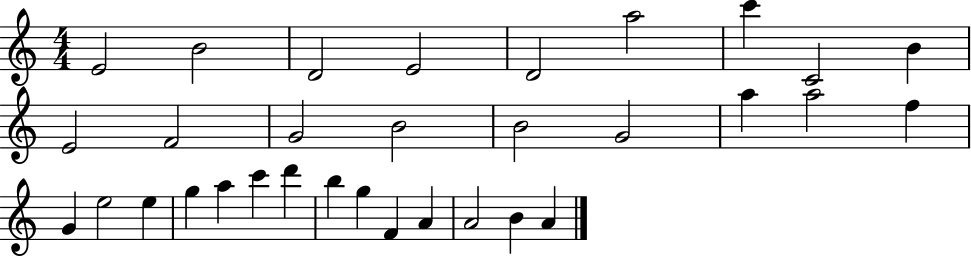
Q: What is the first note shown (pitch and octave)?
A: E4